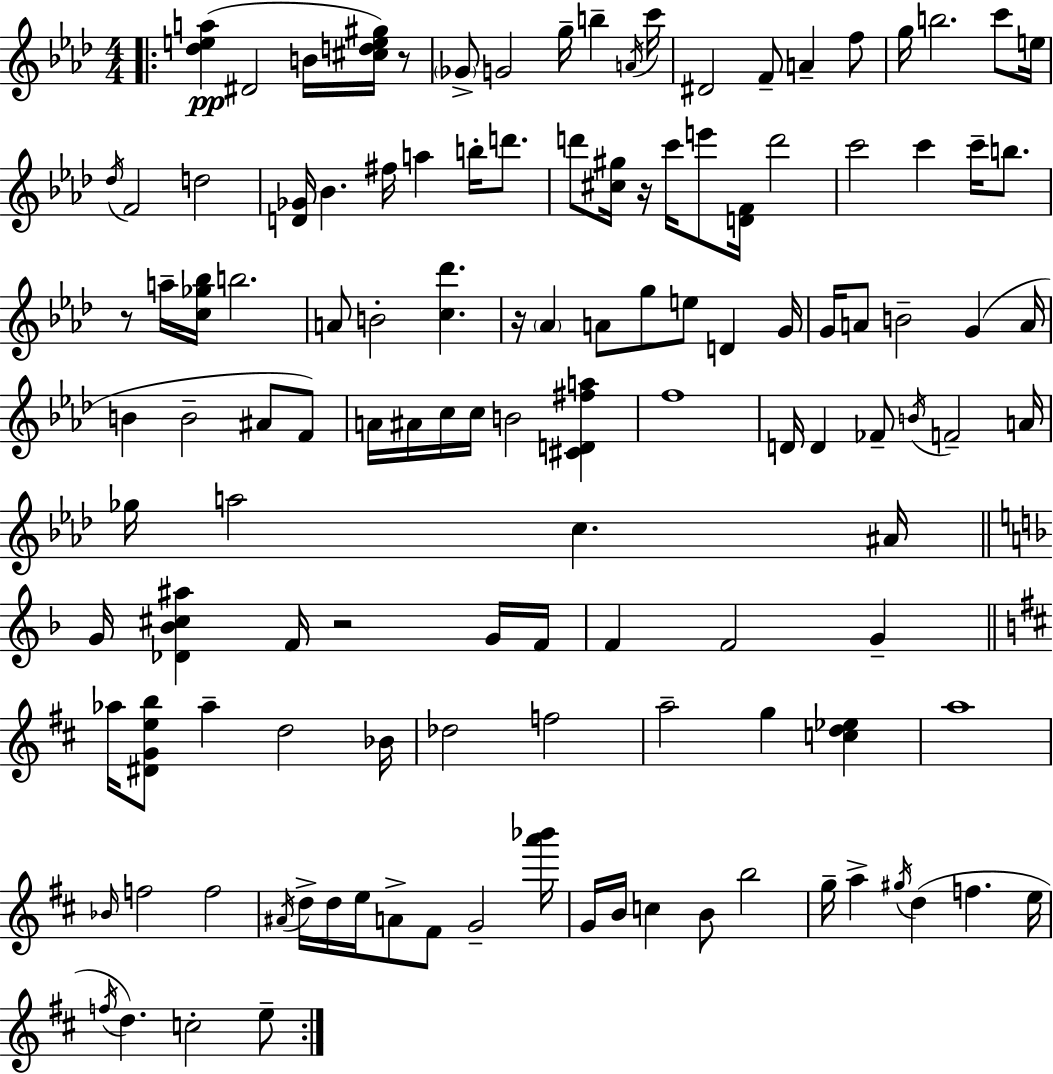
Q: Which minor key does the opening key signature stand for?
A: F minor